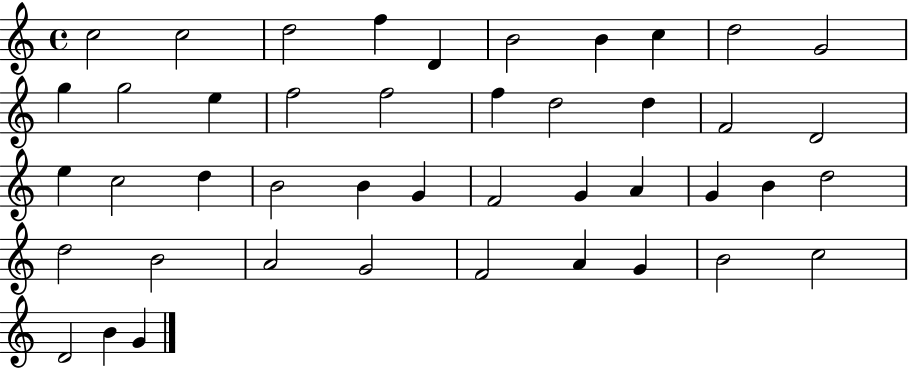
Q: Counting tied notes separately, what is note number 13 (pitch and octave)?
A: E5